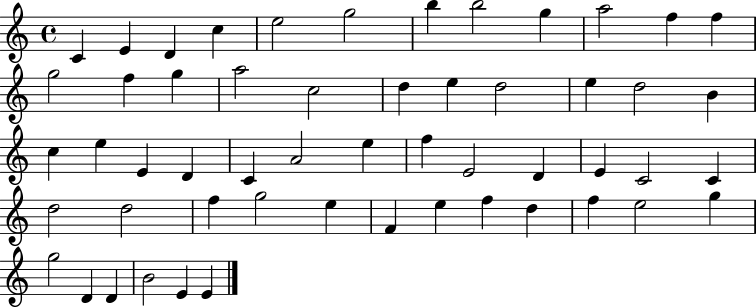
{
  \clef treble
  \time 4/4
  \defaultTimeSignature
  \key c \major
  c'4 e'4 d'4 c''4 | e''2 g''2 | b''4 b''2 g''4 | a''2 f''4 f''4 | \break g''2 f''4 g''4 | a''2 c''2 | d''4 e''4 d''2 | e''4 d''2 b'4 | \break c''4 e''4 e'4 d'4 | c'4 a'2 e''4 | f''4 e'2 d'4 | e'4 c'2 c'4 | \break d''2 d''2 | f''4 g''2 e''4 | f'4 e''4 f''4 d''4 | f''4 e''2 g''4 | \break g''2 d'4 d'4 | b'2 e'4 e'4 | \bar "|."
}